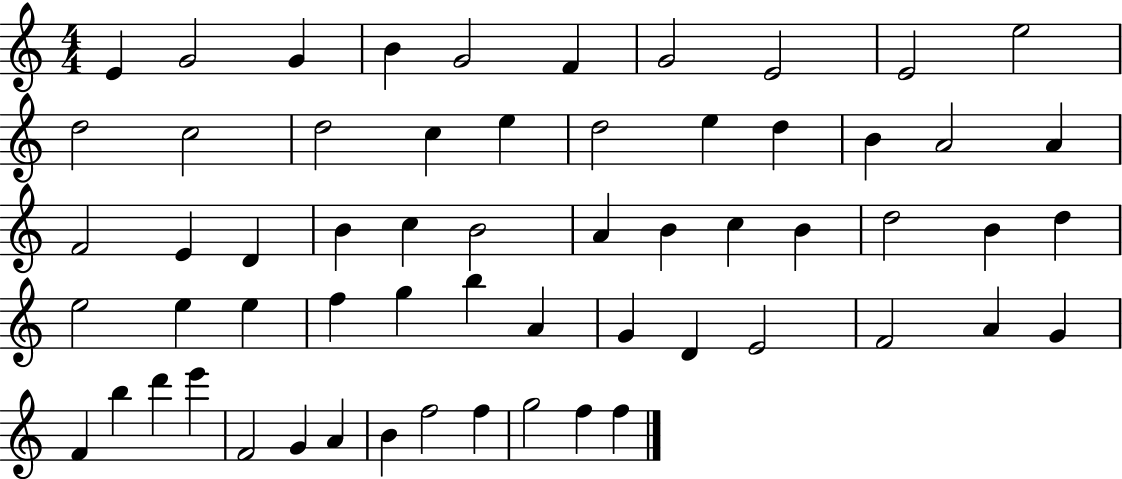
E4/q G4/h G4/q B4/q G4/h F4/q G4/h E4/h E4/h E5/h D5/h C5/h D5/h C5/q E5/q D5/h E5/q D5/q B4/q A4/h A4/q F4/h E4/q D4/q B4/q C5/q B4/h A4/q B4/q C5/q B4/q D5/h B4/q D5/q E5/h E5/q E5/q F5/q G5/q B5/q A4/q G4/q D4/q E4/h F4/h A4/q G4/q F4/q B5/q D6/q E6/q F4/h G4/q A4/q B4/q F5/h F5/q G5/h F5/q F5/q